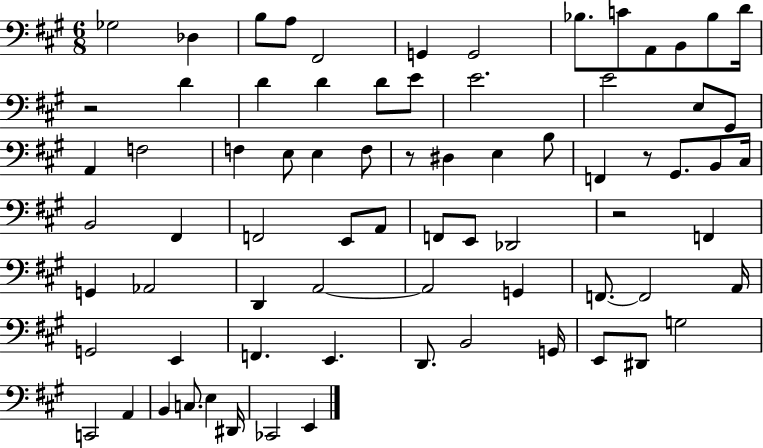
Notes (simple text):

Gb3/h Db3/q B3/e A3/e F#2/h G2/q G2/h Bb3/e. C4/e A2/e B2/e Bb3/e D4/s R/h D4/q D4/q D4/q D4/e E4/e E4/h. E4/h E3/e G#2/e A2/q F3/h F3/q E3/e E3/q F3/e R/e D#3/q E3/q B3/e F2/q R/e G#2/e. B2/e C#3/s B2/h F#2/q F2/h E2/e A2/e F2/e E2/e Db2/h R/h F2/q G2/q Ab2/h D2/q A2/h A2/h G2/q F2/e. F2/h A2/s G2/h E2/q F2/q. E2/q. D2/e. B2/h G2/s E2/e D#2/e G3/h C2/h A2/q B2/q C3/e. E3/q D#2/s Cb2/h E2/q